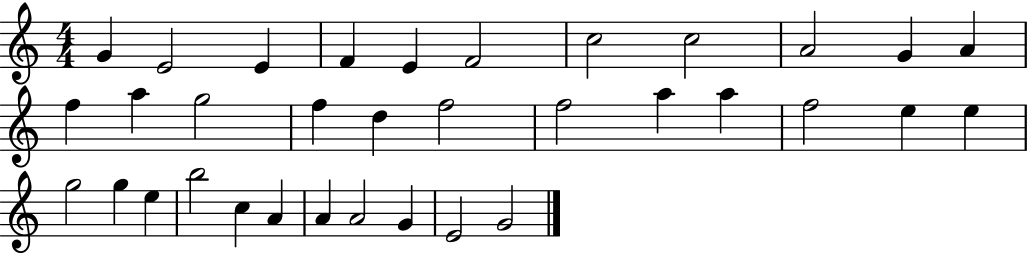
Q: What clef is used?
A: treble